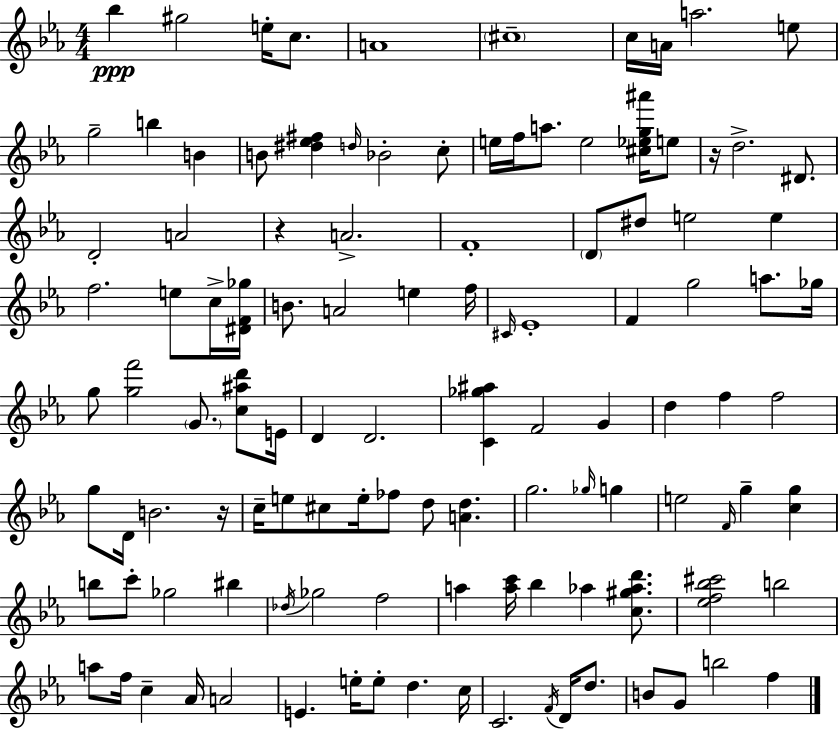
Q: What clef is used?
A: treble